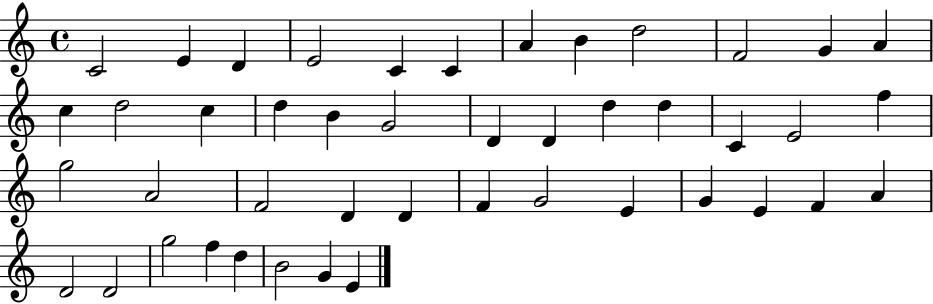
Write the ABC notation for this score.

X:1
T:
M:C
L:1/8
K:C
C4 E2 D2 | E4 C2 C2 | A2 B2 d4 | F4 G2 A2 |
c2 d4 c2 | d2 B2 G4 | D2 D2 d2 d2 | C2 E4 f2 |
g4 A4 | F4 D2 D2 | F2 G4 E2 | G2 E2 F2 A2 |
D4 D4 | g4 f2 d2 | B4 G2 E2 |]